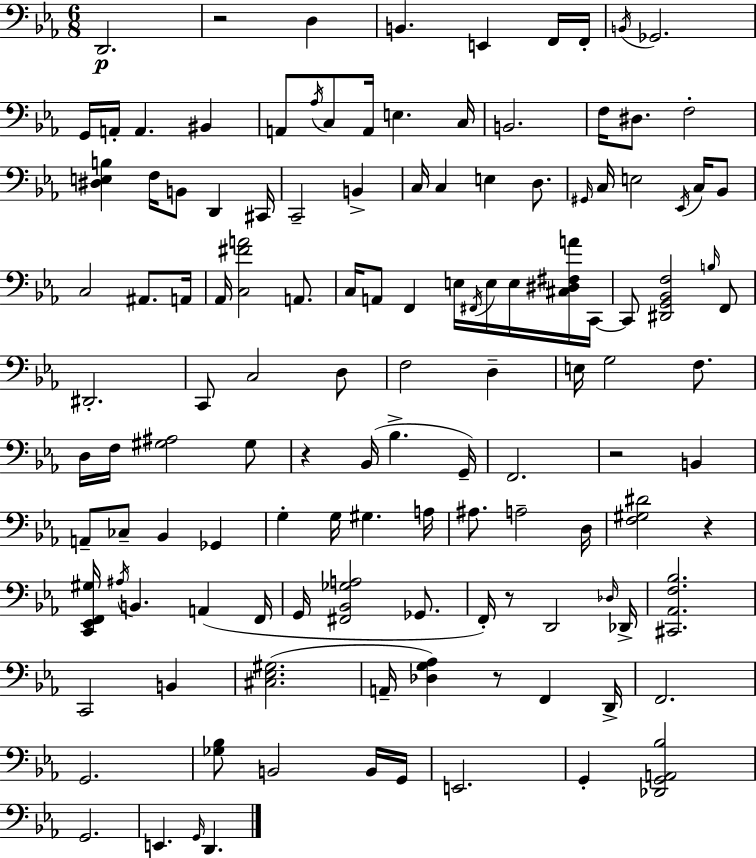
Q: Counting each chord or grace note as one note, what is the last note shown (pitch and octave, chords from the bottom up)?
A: D2